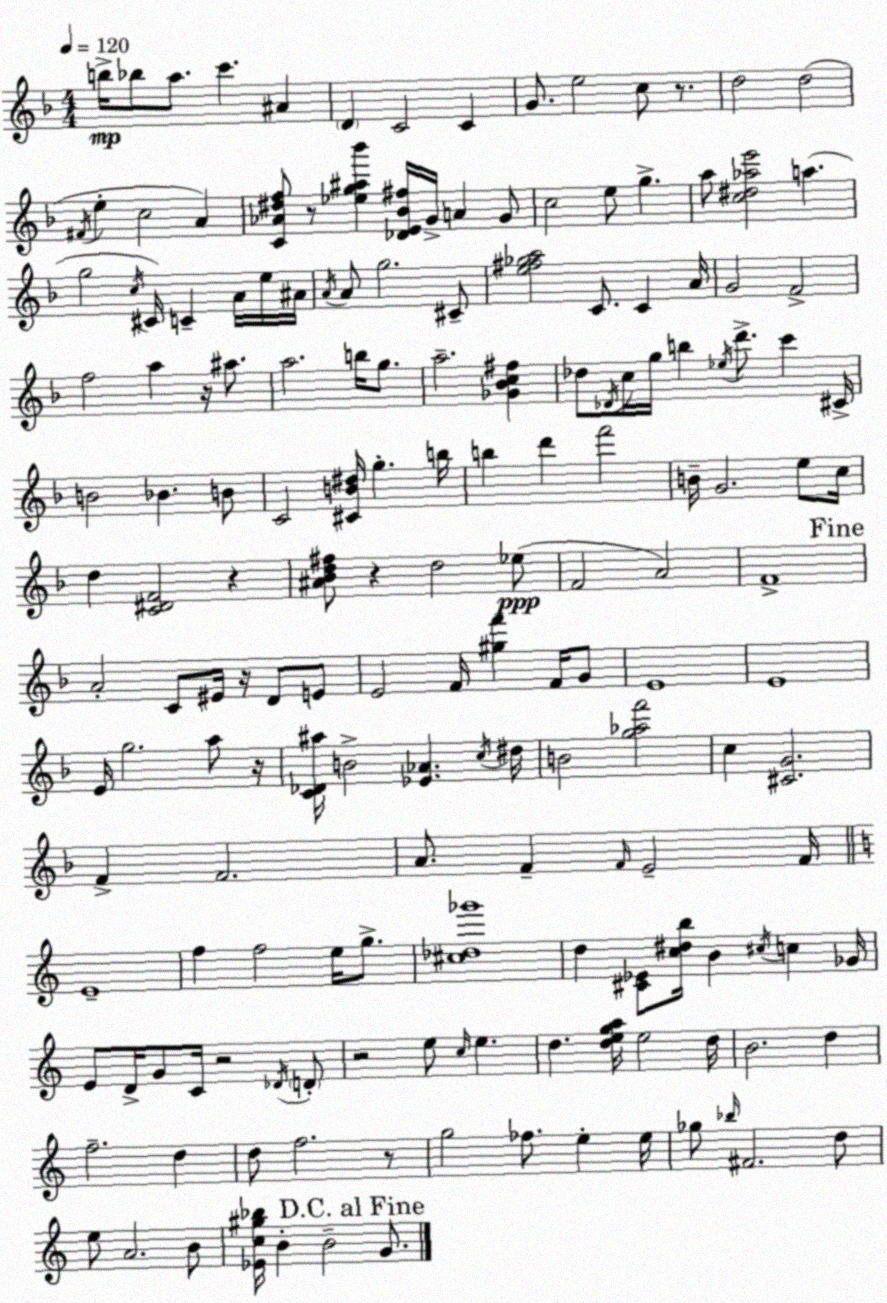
X:1
T:
M:4/4
L:1/8
Q:1/4=120
K:Dm
!mp!!accent!=b/2 _b a3/2 c'3 ^A2 | D2 C4 C2 | G3/2 e4 c z3/2 | d4 (d4 |
{/^F/2} .e2 c4 A2) | [C_A^df] z [_eg^ab']2 [_D=EB^f]/2 !accent!G/2 =A2 G | c4 e !accent!g3 | a [c^d_ae']4 (=a3 |
g4 {/c/2} ^C/2) !tenuto!=C2 A/2 e/2 ^A/2 | {/A/2} A g6 !tenuto!^C | [e^f_ga]4 C3/2 C2 A/2 | G4 !accent!F4 |
f4 a2 z/2 ^a3/2 | a6 =b/2 g3/2 | !tenuto!a6 [_GBc^f]2 | _d {/_D/2} c/2 g/2 =b2 {/_e/2} !accent!=d'3/2 c'2 !accent!^C/2 |
=B4 _B3 =B | C4 [^C=B^d]/2 .g3 =b/2 | =b2 d'2 f'4 | !tenuto!=B/2 G6 e c/2 |
d2 [C^DF]4 z2 | [^ABd^f] z2 d4 (!ppp!_e | F4 A4) | !accent!F8 "^Fine"|
.A4 C ^E/2 z/2 D =E | E4 F/2 [^gf']2 F/2 =G | E8 | E8 |
E/2 g6 a z/2 | [C_D^a]/2 !accent!=B4 [_E_A]3 {/c/2} ^d/2 | =B4 [g_af']4 | c2 [^CG]6 |
!accent!F2 F6 | A3/2 !tenuto!F2 {F/2} !tenuto!E4 F/2 ||
K:Am
!tenuto!E8 | f2 f4 e/2 !accent!g3/2 | [^c_d_g']8 | d2 [^C_E] [=c^db]/2 B2 {/^c/2} =c2 _G/2 |
E !accent!D/2 G C/2 z4 {/_D/2} .=D | z4 e {c/2} e3 | d3 [dega]/2 e4 d/2 | B6 d2 |
!tenuto!f6 d2 | d f6 z | g4 _f3/2 .e2 e/2 | _g {_b/2} ^F6 d |
e A6 B | [_Ec^g_b]/2 .=B2 !tenuto!=B4 =G3/2 "^D.C. al Fine"|]